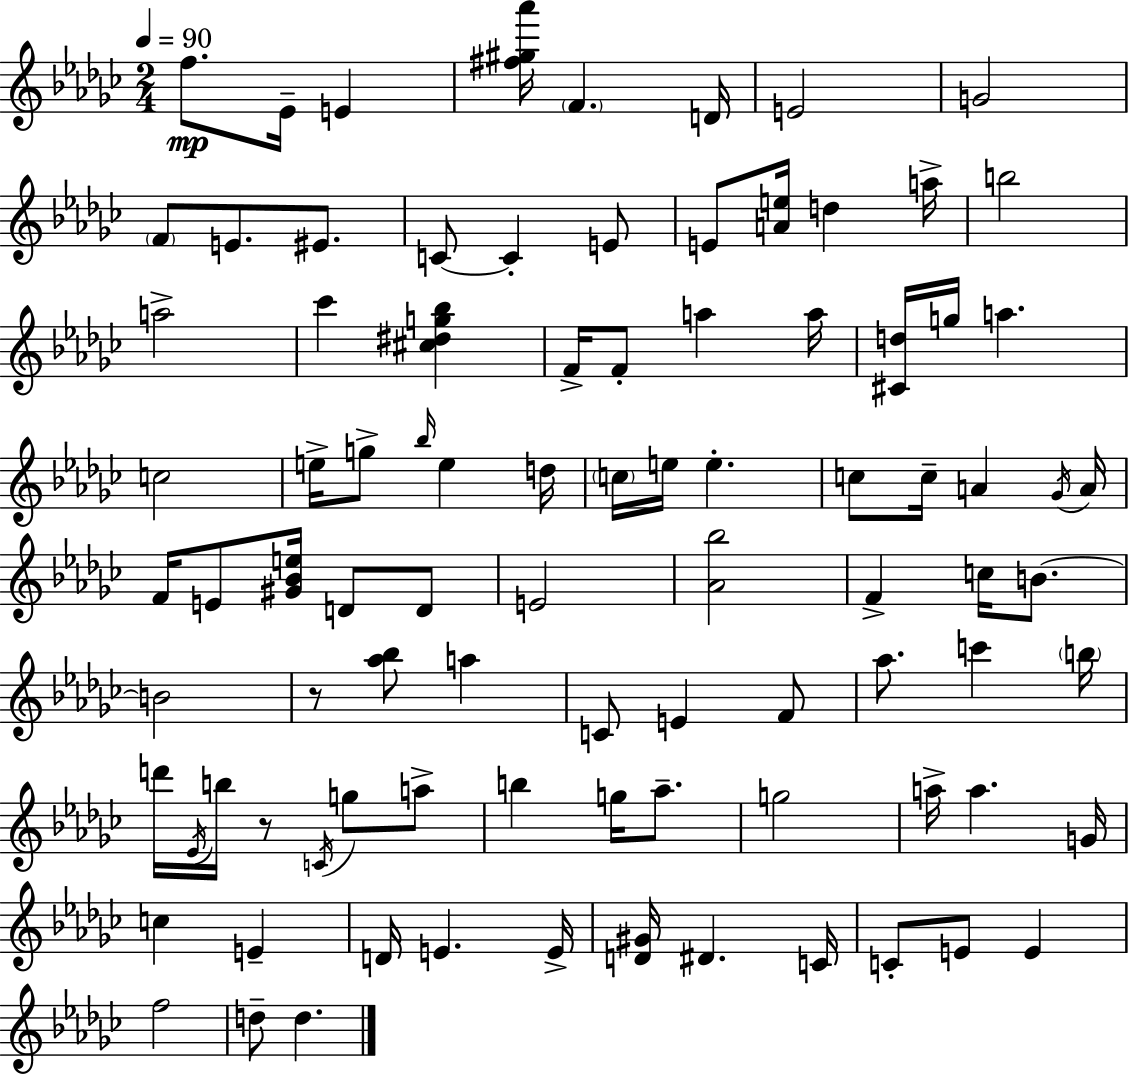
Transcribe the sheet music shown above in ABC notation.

X:1
T:
M:2/4
L:1/8
Q:1/4=90
K:Ebm
!mp!f3/2 !tenuto!E/2 =E2 | [^f^ga']/2 =F3 =D/2 | =E4 | =G4 |
F =E3/2 ^E3/2 | =C- .=C2 =E | =E [=A=e]/2 =d2 !accent!=a/2 | =b4 |
!accent!=a4 | c'2 [^c^d=gb]2 | !accent!F/2 .F =a2 =a/2 | [^C=d]/2 =g/2 =a3 |
=c4 | !accent!=e/2 !accent!=g {b/2} =e2 =d/2 | =c/2 =e/2 .=e3 | =c !tenuto!=c/2 =A2 {/G/2} =A/2 |
F/2 =E [^GB=e]/2 =D =D | =E4 | [Ab]4 | !accent!F2 =c/2 =B3/2- |
=B4 | z [ab] =a2 | =C =E2 F | a3/2 =c'2 =b/2 |
=d'/2 {/E/2} =b/2 z {/=C/2} =g !accent!=a | =b2 =g/2 !tenuto!a3/2 | =g4 | !accent!=a/2 =a3 =G/2 |
=c2 !tenuto!=E2 | =D/2 =E3 !accent!=E/2 | [=D^G]/2 ^D3 =C/2 | .=C =E =E2 |
f4 | !tenuto!=d =d3 |]